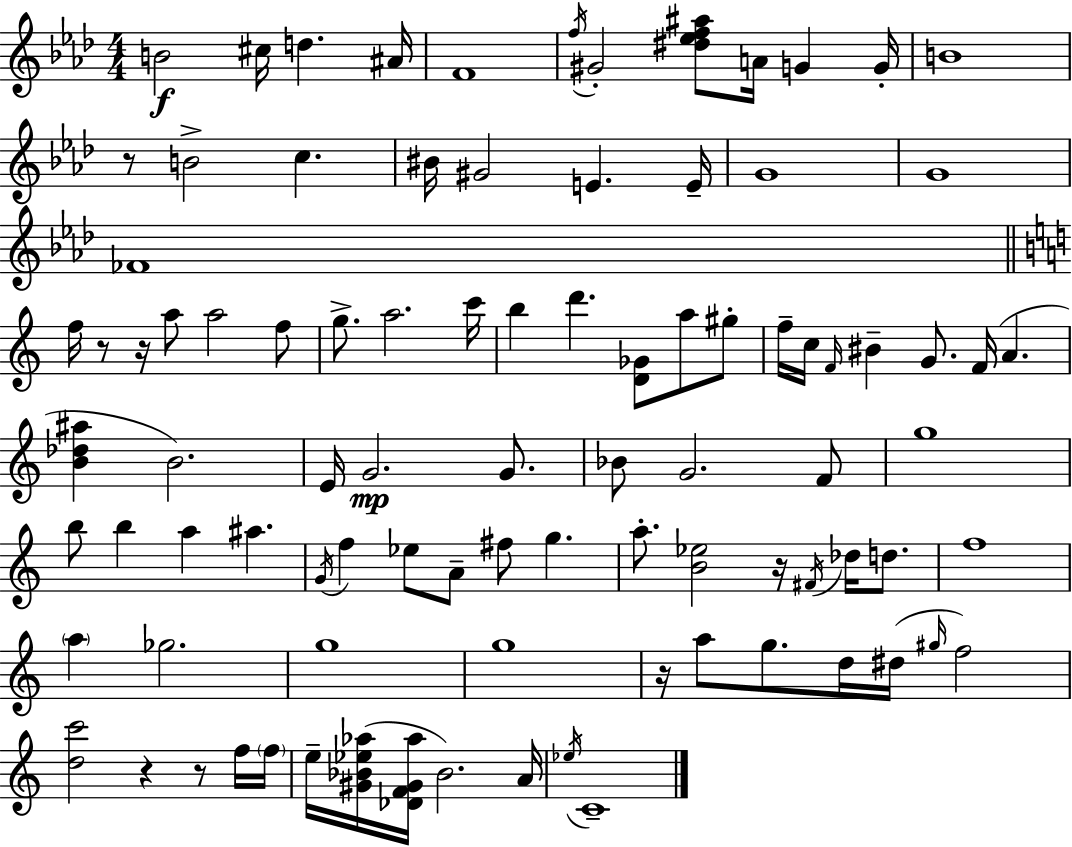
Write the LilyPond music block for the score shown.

{
  \clef treble
  \numericTimeSignature
  \time 4/4
  \key aes \major
  b'2\f cis''16 d''4. ais'16 | f'1 | \acciaccatura { f''16 } gis'2-. <dis'' ees'' f'' ais''>8 a'16 g'4 g'16-. | b'1 | \break r8 b'2-> c''4. | bis'16 gis'2 e'4. e'16-- | g'1 | g'1 | \break fes'1 | \bar "||" \break \key c \major f''16 r8 r16 a''8 a''2 f''8 | g''8.-> a''2. c'''16 | b''4 d'''4. <d' ges'>8 a''8 gis''8-. | f''16-- c''16 \grace { f'16 } bis'4-- g'8. f'16( a'4. | \break <b' des'' ais''>4 b'2.) | e'16 g'2.\mp g'8. | bes'8 g'2. f'8 | g''1 | \break b''8 b''4 a''4 ais''4. | \acciaccatura { g'16 } f''4 ees''8 a'8-- fis''8 g''4. | a''8.-. <b' ees''>2 r16 \acciaccatura { fis'16 } des''16 d''8. | f''1 | \break \parenthesize a''4 ges''2. | g''1 | g''1 | r16 a''8 g''8. d''16 dis''16( \grace { gis''16 } f''2) | \break <d'' c'''>2 r4 r8 f''16 \parenthesize f''16 | e''16-- <gis' bes' ees'' aes''>16( <des' f' gis' aes''>16 bes'2.) a'16 | \acciaccatura { ees''16 } c'1-- | \bar "|."
}